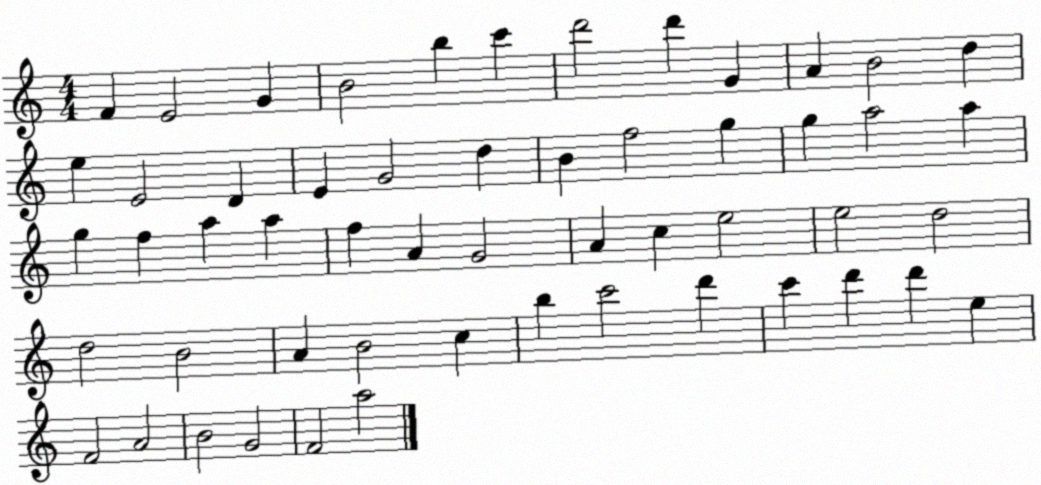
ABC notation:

X:1
T:
M:4/4
L:1/8
K:C
F2 E4 G2 | B4 b2 c'2 | d'4 d'2 G2 | A2 B4 d2 |
e2 E4 D2 | E2 G4 d2 | B2 f4 g2 | g2 a4 a2 |
g2 f2 a2 a2 | f2 A2 G4 | A2 c2 e4 | e4 d4 |
d4 B4 | A2 B4 c2 | b2 c'4 d'2 | c'2 d'2 d'2 e2 |
F4 A4 | B4 G4 | F4 a4 |]